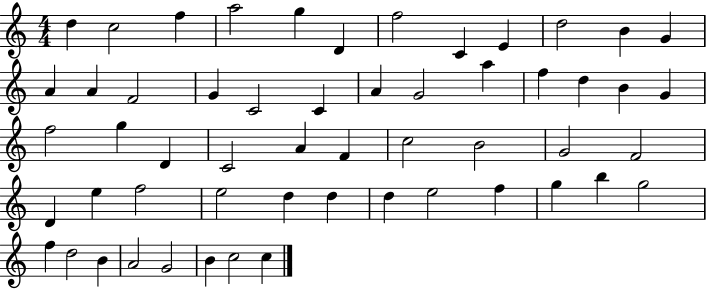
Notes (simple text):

D5/q C5/h F5/q A5/h G5/q D4/q F5/h C4/q E4/q D5/h B4/q G4/q A4/q A4/q F4/h G4/q C4/h C4/q A4/q G4/h A5/q F5/q D5/q B4/q G4/q F5/h G5/q D4/q C4/h A4/q F4/q C5/h B4/h G4/h F4/h D4/q E5/q F5/h E5/h D5/q D5/q D5/q E5/h F5/q G5/q B5/q G5/h F5/q D5/h B4/q A4/h G4/h B4/q C5/h C5/q